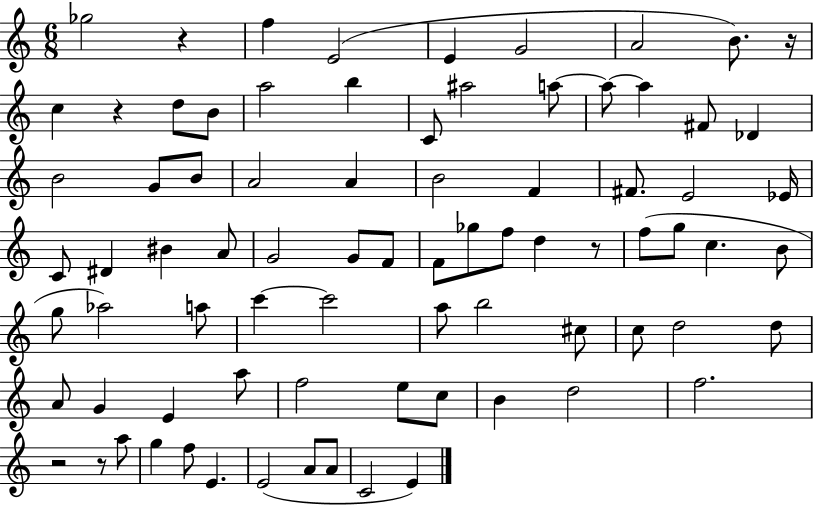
{
  \clef treble
  \numericTimeSignature
  \time 6/8
  \key c \major
  ges''2 r4 | f''4 e'2( | e'4 g'2 | a'2 b'8.) r16 | \break c''4 r4 d''8 b'8 | a''2 b''4 | c'8 ais''2 a''8~ | a''8~ a''4 fis'8 des'4 | \break b'2 g'8 b'8 | a'2 a'4 | b'2 f'4 | fis'8. e'2 ees'16 | \break c'8 dis'4 bis'4 a'8 | g'2 g'8 f'8 | f'8 ges''8 f''8 d''4 r8 | f''8( g''8 c''4. b'8 | \break g''8 aes''2) a''8 | c'''4~ c'''2 | a''8 b''2 cis''8 | c''8 d''2 d''8 | \break a'8 g'4 e'4 a''8 | f''2 e''8 c''8 | b'4 d''2 | f''2. | \break r2 r8 a''8 | g''4 f''8 e'4. | e'2( a'8 a'8 | c'2 e'4) | \break \bar "|."
}